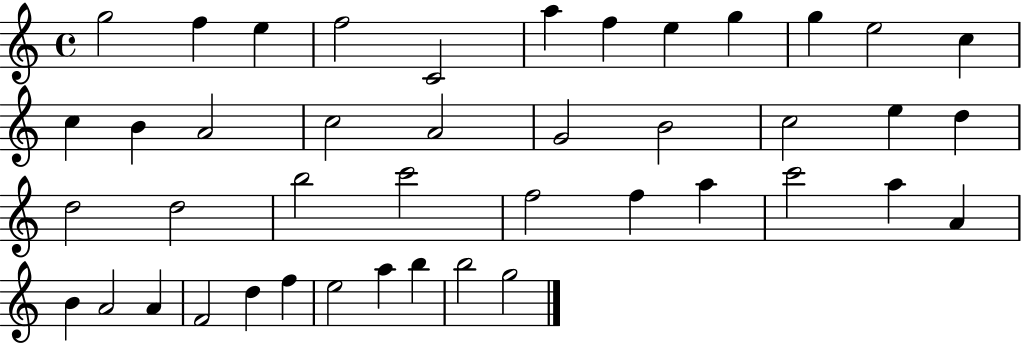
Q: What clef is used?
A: treble